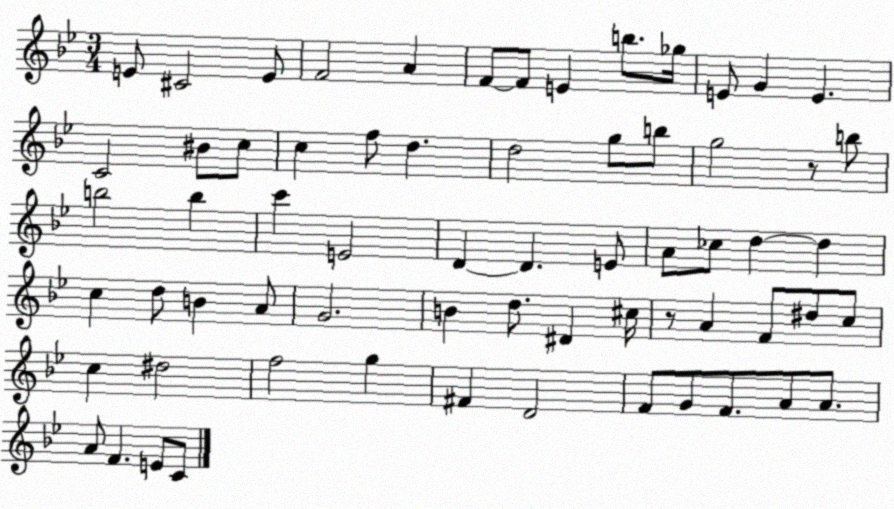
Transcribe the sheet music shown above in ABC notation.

X:1
T:
M:3/4
L:1/8
K:Bb
=E ^C4 =E | F4 A2 | F- F =E2 =b3/2 _g/2 | =E G2 =E3 |
C4 ^B c | c2 f d3 | d4 g =b | g4 z =b |
=b4 =b2 | c'2 =E4 | D2- D3 =E | A _c d2- d2 |
c2 d =B2 A | G6 | =B2 d3/2 ^D2 ^c/2 | z A2 F ^d c |
c2 ^d4 | f4 g2 | ^F2 D4 | F G F3/2 A A3/2 |
A F3 =E C |]